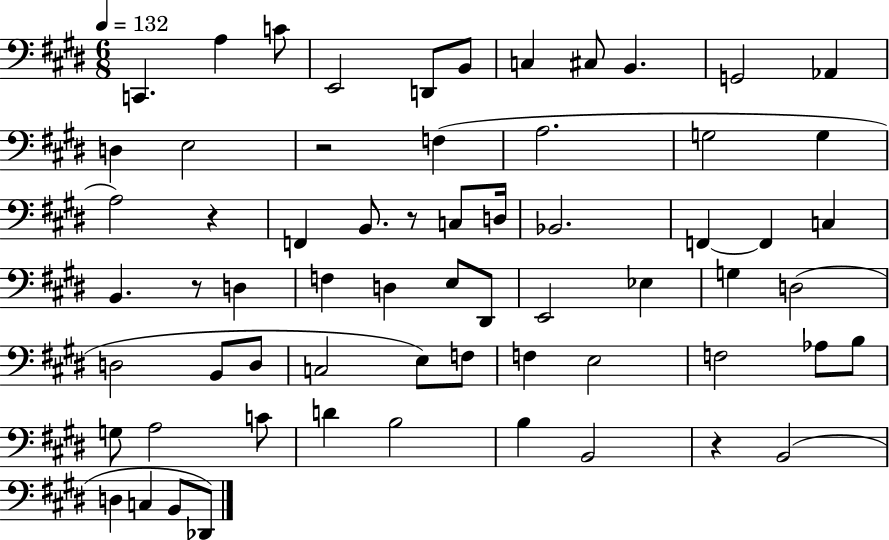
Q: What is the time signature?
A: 6/8